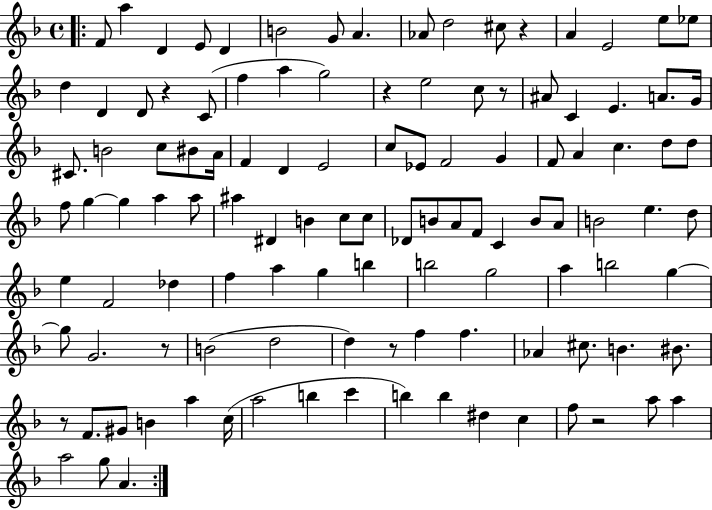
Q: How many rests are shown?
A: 8